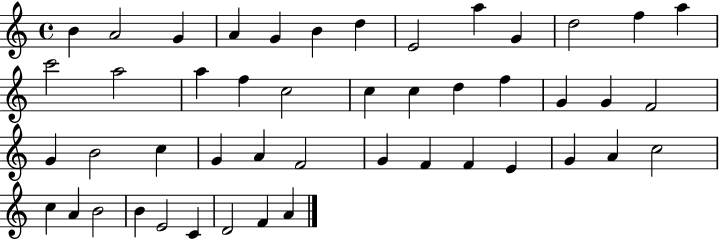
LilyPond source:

{
  \clef treble
  \time 4/4
  \defaultTimeSignature
  \key c \major
  b'4 a'2 g'4 | a'4 g'4 b'4 d''4 | e'2 a''4 g'4 | d''2 f''4 a''4 | \break c'''2 a''2 | a''4 f''4 c''2 | c''4 c''4 d''4 f''4 | g'4 g'4 f'2 | \break g'4 b'2 c''4 | g'4 a'4 f'2 | g'4 f'4 f'4 e'4 | g'4 a'4 c''2 | \break c''4 a'4 b'2 | b'4 e'2 c'4 | d'2 f'4 a'4 | \bar "|."
}